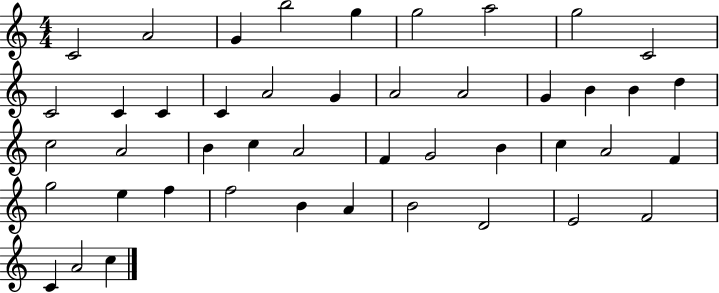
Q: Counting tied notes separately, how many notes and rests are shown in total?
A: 45